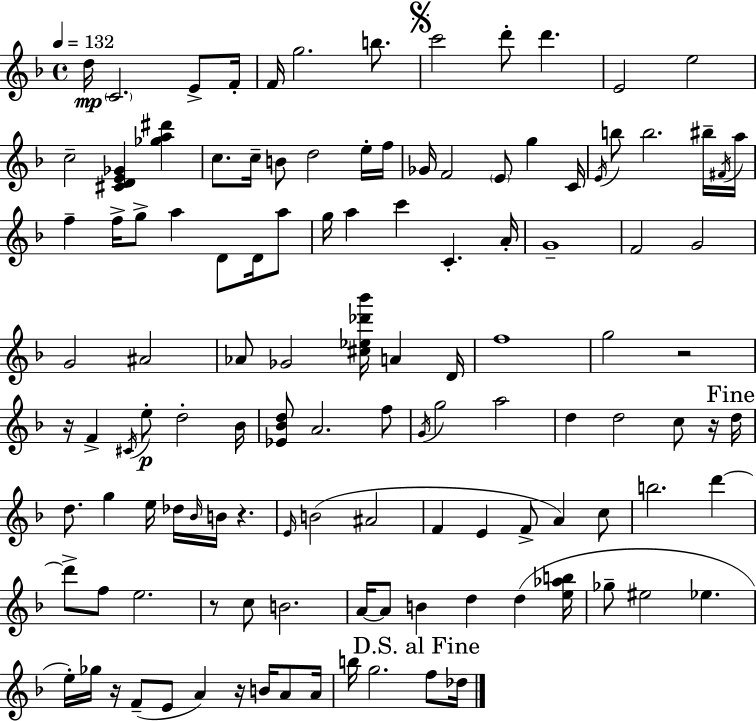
D5/s C4/h. E4/e F4/s F4/s G5/h. B5/e. C6/h D6/e D6/q. E4/h E5/h C5/h [C#4,D4,E4,Gb4]/q [Gb5,A5,D#6]/q C5/e. C5/s B4/e D5/h E5/s F5/s Gb4/s F4/h E4/e G5/q C4/s {E4/s} B5/e B5/h. B#5/s {F#4/s} A5/s F5/q F5/s G5/e A5/q D4/e D4/s A5/e G5/s A5/q C6/q C4/q. A4/s G4/w F4/h G4/h G4/h A#4/h Ab4/e Gb4/h [C#5,Eb5,Db6,Bb6]/s A4/q D4/s F5/w G5/h R/h R/s F4/q {C#4/s} E5/e D5/h Bb4/s [Eb4,Bb4,D5]/e A4/h. F5/e {G4/s} G5/h A5/h D5/q D5/h C5/e R/s D5/s D5/e. G5/q E5/s Db5/s {Bb4/s} B4/s R/q. {E4/s} B4/h A#4/h F4/q E4/q F4/e A4/q C5/e B5/h. D6/q D6/e F5/e E5/h. R/e C5/e B4/h. A4/s A4/e B4/q D5/q D5/q [E5,Ab5,B5]/s Gb5/e E#5/h Eb5/q. E5/s Gb5/s R/s F4/e E4/e A4/q R/s B4/s A4/e A4/s B5/s G5/h. F5/e Db5/s